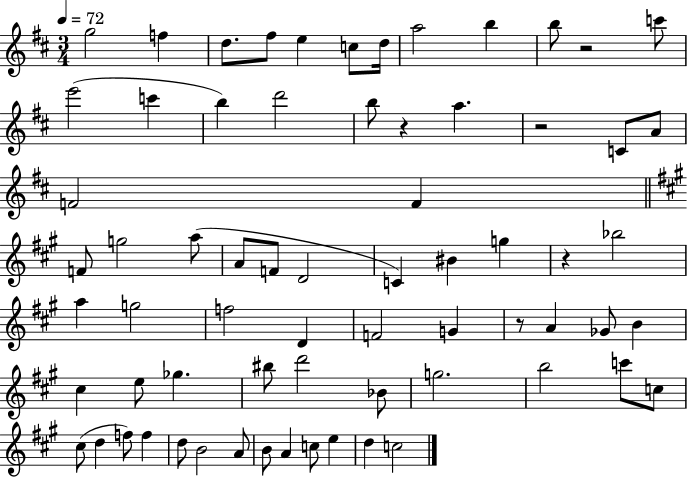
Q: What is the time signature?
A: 3/4